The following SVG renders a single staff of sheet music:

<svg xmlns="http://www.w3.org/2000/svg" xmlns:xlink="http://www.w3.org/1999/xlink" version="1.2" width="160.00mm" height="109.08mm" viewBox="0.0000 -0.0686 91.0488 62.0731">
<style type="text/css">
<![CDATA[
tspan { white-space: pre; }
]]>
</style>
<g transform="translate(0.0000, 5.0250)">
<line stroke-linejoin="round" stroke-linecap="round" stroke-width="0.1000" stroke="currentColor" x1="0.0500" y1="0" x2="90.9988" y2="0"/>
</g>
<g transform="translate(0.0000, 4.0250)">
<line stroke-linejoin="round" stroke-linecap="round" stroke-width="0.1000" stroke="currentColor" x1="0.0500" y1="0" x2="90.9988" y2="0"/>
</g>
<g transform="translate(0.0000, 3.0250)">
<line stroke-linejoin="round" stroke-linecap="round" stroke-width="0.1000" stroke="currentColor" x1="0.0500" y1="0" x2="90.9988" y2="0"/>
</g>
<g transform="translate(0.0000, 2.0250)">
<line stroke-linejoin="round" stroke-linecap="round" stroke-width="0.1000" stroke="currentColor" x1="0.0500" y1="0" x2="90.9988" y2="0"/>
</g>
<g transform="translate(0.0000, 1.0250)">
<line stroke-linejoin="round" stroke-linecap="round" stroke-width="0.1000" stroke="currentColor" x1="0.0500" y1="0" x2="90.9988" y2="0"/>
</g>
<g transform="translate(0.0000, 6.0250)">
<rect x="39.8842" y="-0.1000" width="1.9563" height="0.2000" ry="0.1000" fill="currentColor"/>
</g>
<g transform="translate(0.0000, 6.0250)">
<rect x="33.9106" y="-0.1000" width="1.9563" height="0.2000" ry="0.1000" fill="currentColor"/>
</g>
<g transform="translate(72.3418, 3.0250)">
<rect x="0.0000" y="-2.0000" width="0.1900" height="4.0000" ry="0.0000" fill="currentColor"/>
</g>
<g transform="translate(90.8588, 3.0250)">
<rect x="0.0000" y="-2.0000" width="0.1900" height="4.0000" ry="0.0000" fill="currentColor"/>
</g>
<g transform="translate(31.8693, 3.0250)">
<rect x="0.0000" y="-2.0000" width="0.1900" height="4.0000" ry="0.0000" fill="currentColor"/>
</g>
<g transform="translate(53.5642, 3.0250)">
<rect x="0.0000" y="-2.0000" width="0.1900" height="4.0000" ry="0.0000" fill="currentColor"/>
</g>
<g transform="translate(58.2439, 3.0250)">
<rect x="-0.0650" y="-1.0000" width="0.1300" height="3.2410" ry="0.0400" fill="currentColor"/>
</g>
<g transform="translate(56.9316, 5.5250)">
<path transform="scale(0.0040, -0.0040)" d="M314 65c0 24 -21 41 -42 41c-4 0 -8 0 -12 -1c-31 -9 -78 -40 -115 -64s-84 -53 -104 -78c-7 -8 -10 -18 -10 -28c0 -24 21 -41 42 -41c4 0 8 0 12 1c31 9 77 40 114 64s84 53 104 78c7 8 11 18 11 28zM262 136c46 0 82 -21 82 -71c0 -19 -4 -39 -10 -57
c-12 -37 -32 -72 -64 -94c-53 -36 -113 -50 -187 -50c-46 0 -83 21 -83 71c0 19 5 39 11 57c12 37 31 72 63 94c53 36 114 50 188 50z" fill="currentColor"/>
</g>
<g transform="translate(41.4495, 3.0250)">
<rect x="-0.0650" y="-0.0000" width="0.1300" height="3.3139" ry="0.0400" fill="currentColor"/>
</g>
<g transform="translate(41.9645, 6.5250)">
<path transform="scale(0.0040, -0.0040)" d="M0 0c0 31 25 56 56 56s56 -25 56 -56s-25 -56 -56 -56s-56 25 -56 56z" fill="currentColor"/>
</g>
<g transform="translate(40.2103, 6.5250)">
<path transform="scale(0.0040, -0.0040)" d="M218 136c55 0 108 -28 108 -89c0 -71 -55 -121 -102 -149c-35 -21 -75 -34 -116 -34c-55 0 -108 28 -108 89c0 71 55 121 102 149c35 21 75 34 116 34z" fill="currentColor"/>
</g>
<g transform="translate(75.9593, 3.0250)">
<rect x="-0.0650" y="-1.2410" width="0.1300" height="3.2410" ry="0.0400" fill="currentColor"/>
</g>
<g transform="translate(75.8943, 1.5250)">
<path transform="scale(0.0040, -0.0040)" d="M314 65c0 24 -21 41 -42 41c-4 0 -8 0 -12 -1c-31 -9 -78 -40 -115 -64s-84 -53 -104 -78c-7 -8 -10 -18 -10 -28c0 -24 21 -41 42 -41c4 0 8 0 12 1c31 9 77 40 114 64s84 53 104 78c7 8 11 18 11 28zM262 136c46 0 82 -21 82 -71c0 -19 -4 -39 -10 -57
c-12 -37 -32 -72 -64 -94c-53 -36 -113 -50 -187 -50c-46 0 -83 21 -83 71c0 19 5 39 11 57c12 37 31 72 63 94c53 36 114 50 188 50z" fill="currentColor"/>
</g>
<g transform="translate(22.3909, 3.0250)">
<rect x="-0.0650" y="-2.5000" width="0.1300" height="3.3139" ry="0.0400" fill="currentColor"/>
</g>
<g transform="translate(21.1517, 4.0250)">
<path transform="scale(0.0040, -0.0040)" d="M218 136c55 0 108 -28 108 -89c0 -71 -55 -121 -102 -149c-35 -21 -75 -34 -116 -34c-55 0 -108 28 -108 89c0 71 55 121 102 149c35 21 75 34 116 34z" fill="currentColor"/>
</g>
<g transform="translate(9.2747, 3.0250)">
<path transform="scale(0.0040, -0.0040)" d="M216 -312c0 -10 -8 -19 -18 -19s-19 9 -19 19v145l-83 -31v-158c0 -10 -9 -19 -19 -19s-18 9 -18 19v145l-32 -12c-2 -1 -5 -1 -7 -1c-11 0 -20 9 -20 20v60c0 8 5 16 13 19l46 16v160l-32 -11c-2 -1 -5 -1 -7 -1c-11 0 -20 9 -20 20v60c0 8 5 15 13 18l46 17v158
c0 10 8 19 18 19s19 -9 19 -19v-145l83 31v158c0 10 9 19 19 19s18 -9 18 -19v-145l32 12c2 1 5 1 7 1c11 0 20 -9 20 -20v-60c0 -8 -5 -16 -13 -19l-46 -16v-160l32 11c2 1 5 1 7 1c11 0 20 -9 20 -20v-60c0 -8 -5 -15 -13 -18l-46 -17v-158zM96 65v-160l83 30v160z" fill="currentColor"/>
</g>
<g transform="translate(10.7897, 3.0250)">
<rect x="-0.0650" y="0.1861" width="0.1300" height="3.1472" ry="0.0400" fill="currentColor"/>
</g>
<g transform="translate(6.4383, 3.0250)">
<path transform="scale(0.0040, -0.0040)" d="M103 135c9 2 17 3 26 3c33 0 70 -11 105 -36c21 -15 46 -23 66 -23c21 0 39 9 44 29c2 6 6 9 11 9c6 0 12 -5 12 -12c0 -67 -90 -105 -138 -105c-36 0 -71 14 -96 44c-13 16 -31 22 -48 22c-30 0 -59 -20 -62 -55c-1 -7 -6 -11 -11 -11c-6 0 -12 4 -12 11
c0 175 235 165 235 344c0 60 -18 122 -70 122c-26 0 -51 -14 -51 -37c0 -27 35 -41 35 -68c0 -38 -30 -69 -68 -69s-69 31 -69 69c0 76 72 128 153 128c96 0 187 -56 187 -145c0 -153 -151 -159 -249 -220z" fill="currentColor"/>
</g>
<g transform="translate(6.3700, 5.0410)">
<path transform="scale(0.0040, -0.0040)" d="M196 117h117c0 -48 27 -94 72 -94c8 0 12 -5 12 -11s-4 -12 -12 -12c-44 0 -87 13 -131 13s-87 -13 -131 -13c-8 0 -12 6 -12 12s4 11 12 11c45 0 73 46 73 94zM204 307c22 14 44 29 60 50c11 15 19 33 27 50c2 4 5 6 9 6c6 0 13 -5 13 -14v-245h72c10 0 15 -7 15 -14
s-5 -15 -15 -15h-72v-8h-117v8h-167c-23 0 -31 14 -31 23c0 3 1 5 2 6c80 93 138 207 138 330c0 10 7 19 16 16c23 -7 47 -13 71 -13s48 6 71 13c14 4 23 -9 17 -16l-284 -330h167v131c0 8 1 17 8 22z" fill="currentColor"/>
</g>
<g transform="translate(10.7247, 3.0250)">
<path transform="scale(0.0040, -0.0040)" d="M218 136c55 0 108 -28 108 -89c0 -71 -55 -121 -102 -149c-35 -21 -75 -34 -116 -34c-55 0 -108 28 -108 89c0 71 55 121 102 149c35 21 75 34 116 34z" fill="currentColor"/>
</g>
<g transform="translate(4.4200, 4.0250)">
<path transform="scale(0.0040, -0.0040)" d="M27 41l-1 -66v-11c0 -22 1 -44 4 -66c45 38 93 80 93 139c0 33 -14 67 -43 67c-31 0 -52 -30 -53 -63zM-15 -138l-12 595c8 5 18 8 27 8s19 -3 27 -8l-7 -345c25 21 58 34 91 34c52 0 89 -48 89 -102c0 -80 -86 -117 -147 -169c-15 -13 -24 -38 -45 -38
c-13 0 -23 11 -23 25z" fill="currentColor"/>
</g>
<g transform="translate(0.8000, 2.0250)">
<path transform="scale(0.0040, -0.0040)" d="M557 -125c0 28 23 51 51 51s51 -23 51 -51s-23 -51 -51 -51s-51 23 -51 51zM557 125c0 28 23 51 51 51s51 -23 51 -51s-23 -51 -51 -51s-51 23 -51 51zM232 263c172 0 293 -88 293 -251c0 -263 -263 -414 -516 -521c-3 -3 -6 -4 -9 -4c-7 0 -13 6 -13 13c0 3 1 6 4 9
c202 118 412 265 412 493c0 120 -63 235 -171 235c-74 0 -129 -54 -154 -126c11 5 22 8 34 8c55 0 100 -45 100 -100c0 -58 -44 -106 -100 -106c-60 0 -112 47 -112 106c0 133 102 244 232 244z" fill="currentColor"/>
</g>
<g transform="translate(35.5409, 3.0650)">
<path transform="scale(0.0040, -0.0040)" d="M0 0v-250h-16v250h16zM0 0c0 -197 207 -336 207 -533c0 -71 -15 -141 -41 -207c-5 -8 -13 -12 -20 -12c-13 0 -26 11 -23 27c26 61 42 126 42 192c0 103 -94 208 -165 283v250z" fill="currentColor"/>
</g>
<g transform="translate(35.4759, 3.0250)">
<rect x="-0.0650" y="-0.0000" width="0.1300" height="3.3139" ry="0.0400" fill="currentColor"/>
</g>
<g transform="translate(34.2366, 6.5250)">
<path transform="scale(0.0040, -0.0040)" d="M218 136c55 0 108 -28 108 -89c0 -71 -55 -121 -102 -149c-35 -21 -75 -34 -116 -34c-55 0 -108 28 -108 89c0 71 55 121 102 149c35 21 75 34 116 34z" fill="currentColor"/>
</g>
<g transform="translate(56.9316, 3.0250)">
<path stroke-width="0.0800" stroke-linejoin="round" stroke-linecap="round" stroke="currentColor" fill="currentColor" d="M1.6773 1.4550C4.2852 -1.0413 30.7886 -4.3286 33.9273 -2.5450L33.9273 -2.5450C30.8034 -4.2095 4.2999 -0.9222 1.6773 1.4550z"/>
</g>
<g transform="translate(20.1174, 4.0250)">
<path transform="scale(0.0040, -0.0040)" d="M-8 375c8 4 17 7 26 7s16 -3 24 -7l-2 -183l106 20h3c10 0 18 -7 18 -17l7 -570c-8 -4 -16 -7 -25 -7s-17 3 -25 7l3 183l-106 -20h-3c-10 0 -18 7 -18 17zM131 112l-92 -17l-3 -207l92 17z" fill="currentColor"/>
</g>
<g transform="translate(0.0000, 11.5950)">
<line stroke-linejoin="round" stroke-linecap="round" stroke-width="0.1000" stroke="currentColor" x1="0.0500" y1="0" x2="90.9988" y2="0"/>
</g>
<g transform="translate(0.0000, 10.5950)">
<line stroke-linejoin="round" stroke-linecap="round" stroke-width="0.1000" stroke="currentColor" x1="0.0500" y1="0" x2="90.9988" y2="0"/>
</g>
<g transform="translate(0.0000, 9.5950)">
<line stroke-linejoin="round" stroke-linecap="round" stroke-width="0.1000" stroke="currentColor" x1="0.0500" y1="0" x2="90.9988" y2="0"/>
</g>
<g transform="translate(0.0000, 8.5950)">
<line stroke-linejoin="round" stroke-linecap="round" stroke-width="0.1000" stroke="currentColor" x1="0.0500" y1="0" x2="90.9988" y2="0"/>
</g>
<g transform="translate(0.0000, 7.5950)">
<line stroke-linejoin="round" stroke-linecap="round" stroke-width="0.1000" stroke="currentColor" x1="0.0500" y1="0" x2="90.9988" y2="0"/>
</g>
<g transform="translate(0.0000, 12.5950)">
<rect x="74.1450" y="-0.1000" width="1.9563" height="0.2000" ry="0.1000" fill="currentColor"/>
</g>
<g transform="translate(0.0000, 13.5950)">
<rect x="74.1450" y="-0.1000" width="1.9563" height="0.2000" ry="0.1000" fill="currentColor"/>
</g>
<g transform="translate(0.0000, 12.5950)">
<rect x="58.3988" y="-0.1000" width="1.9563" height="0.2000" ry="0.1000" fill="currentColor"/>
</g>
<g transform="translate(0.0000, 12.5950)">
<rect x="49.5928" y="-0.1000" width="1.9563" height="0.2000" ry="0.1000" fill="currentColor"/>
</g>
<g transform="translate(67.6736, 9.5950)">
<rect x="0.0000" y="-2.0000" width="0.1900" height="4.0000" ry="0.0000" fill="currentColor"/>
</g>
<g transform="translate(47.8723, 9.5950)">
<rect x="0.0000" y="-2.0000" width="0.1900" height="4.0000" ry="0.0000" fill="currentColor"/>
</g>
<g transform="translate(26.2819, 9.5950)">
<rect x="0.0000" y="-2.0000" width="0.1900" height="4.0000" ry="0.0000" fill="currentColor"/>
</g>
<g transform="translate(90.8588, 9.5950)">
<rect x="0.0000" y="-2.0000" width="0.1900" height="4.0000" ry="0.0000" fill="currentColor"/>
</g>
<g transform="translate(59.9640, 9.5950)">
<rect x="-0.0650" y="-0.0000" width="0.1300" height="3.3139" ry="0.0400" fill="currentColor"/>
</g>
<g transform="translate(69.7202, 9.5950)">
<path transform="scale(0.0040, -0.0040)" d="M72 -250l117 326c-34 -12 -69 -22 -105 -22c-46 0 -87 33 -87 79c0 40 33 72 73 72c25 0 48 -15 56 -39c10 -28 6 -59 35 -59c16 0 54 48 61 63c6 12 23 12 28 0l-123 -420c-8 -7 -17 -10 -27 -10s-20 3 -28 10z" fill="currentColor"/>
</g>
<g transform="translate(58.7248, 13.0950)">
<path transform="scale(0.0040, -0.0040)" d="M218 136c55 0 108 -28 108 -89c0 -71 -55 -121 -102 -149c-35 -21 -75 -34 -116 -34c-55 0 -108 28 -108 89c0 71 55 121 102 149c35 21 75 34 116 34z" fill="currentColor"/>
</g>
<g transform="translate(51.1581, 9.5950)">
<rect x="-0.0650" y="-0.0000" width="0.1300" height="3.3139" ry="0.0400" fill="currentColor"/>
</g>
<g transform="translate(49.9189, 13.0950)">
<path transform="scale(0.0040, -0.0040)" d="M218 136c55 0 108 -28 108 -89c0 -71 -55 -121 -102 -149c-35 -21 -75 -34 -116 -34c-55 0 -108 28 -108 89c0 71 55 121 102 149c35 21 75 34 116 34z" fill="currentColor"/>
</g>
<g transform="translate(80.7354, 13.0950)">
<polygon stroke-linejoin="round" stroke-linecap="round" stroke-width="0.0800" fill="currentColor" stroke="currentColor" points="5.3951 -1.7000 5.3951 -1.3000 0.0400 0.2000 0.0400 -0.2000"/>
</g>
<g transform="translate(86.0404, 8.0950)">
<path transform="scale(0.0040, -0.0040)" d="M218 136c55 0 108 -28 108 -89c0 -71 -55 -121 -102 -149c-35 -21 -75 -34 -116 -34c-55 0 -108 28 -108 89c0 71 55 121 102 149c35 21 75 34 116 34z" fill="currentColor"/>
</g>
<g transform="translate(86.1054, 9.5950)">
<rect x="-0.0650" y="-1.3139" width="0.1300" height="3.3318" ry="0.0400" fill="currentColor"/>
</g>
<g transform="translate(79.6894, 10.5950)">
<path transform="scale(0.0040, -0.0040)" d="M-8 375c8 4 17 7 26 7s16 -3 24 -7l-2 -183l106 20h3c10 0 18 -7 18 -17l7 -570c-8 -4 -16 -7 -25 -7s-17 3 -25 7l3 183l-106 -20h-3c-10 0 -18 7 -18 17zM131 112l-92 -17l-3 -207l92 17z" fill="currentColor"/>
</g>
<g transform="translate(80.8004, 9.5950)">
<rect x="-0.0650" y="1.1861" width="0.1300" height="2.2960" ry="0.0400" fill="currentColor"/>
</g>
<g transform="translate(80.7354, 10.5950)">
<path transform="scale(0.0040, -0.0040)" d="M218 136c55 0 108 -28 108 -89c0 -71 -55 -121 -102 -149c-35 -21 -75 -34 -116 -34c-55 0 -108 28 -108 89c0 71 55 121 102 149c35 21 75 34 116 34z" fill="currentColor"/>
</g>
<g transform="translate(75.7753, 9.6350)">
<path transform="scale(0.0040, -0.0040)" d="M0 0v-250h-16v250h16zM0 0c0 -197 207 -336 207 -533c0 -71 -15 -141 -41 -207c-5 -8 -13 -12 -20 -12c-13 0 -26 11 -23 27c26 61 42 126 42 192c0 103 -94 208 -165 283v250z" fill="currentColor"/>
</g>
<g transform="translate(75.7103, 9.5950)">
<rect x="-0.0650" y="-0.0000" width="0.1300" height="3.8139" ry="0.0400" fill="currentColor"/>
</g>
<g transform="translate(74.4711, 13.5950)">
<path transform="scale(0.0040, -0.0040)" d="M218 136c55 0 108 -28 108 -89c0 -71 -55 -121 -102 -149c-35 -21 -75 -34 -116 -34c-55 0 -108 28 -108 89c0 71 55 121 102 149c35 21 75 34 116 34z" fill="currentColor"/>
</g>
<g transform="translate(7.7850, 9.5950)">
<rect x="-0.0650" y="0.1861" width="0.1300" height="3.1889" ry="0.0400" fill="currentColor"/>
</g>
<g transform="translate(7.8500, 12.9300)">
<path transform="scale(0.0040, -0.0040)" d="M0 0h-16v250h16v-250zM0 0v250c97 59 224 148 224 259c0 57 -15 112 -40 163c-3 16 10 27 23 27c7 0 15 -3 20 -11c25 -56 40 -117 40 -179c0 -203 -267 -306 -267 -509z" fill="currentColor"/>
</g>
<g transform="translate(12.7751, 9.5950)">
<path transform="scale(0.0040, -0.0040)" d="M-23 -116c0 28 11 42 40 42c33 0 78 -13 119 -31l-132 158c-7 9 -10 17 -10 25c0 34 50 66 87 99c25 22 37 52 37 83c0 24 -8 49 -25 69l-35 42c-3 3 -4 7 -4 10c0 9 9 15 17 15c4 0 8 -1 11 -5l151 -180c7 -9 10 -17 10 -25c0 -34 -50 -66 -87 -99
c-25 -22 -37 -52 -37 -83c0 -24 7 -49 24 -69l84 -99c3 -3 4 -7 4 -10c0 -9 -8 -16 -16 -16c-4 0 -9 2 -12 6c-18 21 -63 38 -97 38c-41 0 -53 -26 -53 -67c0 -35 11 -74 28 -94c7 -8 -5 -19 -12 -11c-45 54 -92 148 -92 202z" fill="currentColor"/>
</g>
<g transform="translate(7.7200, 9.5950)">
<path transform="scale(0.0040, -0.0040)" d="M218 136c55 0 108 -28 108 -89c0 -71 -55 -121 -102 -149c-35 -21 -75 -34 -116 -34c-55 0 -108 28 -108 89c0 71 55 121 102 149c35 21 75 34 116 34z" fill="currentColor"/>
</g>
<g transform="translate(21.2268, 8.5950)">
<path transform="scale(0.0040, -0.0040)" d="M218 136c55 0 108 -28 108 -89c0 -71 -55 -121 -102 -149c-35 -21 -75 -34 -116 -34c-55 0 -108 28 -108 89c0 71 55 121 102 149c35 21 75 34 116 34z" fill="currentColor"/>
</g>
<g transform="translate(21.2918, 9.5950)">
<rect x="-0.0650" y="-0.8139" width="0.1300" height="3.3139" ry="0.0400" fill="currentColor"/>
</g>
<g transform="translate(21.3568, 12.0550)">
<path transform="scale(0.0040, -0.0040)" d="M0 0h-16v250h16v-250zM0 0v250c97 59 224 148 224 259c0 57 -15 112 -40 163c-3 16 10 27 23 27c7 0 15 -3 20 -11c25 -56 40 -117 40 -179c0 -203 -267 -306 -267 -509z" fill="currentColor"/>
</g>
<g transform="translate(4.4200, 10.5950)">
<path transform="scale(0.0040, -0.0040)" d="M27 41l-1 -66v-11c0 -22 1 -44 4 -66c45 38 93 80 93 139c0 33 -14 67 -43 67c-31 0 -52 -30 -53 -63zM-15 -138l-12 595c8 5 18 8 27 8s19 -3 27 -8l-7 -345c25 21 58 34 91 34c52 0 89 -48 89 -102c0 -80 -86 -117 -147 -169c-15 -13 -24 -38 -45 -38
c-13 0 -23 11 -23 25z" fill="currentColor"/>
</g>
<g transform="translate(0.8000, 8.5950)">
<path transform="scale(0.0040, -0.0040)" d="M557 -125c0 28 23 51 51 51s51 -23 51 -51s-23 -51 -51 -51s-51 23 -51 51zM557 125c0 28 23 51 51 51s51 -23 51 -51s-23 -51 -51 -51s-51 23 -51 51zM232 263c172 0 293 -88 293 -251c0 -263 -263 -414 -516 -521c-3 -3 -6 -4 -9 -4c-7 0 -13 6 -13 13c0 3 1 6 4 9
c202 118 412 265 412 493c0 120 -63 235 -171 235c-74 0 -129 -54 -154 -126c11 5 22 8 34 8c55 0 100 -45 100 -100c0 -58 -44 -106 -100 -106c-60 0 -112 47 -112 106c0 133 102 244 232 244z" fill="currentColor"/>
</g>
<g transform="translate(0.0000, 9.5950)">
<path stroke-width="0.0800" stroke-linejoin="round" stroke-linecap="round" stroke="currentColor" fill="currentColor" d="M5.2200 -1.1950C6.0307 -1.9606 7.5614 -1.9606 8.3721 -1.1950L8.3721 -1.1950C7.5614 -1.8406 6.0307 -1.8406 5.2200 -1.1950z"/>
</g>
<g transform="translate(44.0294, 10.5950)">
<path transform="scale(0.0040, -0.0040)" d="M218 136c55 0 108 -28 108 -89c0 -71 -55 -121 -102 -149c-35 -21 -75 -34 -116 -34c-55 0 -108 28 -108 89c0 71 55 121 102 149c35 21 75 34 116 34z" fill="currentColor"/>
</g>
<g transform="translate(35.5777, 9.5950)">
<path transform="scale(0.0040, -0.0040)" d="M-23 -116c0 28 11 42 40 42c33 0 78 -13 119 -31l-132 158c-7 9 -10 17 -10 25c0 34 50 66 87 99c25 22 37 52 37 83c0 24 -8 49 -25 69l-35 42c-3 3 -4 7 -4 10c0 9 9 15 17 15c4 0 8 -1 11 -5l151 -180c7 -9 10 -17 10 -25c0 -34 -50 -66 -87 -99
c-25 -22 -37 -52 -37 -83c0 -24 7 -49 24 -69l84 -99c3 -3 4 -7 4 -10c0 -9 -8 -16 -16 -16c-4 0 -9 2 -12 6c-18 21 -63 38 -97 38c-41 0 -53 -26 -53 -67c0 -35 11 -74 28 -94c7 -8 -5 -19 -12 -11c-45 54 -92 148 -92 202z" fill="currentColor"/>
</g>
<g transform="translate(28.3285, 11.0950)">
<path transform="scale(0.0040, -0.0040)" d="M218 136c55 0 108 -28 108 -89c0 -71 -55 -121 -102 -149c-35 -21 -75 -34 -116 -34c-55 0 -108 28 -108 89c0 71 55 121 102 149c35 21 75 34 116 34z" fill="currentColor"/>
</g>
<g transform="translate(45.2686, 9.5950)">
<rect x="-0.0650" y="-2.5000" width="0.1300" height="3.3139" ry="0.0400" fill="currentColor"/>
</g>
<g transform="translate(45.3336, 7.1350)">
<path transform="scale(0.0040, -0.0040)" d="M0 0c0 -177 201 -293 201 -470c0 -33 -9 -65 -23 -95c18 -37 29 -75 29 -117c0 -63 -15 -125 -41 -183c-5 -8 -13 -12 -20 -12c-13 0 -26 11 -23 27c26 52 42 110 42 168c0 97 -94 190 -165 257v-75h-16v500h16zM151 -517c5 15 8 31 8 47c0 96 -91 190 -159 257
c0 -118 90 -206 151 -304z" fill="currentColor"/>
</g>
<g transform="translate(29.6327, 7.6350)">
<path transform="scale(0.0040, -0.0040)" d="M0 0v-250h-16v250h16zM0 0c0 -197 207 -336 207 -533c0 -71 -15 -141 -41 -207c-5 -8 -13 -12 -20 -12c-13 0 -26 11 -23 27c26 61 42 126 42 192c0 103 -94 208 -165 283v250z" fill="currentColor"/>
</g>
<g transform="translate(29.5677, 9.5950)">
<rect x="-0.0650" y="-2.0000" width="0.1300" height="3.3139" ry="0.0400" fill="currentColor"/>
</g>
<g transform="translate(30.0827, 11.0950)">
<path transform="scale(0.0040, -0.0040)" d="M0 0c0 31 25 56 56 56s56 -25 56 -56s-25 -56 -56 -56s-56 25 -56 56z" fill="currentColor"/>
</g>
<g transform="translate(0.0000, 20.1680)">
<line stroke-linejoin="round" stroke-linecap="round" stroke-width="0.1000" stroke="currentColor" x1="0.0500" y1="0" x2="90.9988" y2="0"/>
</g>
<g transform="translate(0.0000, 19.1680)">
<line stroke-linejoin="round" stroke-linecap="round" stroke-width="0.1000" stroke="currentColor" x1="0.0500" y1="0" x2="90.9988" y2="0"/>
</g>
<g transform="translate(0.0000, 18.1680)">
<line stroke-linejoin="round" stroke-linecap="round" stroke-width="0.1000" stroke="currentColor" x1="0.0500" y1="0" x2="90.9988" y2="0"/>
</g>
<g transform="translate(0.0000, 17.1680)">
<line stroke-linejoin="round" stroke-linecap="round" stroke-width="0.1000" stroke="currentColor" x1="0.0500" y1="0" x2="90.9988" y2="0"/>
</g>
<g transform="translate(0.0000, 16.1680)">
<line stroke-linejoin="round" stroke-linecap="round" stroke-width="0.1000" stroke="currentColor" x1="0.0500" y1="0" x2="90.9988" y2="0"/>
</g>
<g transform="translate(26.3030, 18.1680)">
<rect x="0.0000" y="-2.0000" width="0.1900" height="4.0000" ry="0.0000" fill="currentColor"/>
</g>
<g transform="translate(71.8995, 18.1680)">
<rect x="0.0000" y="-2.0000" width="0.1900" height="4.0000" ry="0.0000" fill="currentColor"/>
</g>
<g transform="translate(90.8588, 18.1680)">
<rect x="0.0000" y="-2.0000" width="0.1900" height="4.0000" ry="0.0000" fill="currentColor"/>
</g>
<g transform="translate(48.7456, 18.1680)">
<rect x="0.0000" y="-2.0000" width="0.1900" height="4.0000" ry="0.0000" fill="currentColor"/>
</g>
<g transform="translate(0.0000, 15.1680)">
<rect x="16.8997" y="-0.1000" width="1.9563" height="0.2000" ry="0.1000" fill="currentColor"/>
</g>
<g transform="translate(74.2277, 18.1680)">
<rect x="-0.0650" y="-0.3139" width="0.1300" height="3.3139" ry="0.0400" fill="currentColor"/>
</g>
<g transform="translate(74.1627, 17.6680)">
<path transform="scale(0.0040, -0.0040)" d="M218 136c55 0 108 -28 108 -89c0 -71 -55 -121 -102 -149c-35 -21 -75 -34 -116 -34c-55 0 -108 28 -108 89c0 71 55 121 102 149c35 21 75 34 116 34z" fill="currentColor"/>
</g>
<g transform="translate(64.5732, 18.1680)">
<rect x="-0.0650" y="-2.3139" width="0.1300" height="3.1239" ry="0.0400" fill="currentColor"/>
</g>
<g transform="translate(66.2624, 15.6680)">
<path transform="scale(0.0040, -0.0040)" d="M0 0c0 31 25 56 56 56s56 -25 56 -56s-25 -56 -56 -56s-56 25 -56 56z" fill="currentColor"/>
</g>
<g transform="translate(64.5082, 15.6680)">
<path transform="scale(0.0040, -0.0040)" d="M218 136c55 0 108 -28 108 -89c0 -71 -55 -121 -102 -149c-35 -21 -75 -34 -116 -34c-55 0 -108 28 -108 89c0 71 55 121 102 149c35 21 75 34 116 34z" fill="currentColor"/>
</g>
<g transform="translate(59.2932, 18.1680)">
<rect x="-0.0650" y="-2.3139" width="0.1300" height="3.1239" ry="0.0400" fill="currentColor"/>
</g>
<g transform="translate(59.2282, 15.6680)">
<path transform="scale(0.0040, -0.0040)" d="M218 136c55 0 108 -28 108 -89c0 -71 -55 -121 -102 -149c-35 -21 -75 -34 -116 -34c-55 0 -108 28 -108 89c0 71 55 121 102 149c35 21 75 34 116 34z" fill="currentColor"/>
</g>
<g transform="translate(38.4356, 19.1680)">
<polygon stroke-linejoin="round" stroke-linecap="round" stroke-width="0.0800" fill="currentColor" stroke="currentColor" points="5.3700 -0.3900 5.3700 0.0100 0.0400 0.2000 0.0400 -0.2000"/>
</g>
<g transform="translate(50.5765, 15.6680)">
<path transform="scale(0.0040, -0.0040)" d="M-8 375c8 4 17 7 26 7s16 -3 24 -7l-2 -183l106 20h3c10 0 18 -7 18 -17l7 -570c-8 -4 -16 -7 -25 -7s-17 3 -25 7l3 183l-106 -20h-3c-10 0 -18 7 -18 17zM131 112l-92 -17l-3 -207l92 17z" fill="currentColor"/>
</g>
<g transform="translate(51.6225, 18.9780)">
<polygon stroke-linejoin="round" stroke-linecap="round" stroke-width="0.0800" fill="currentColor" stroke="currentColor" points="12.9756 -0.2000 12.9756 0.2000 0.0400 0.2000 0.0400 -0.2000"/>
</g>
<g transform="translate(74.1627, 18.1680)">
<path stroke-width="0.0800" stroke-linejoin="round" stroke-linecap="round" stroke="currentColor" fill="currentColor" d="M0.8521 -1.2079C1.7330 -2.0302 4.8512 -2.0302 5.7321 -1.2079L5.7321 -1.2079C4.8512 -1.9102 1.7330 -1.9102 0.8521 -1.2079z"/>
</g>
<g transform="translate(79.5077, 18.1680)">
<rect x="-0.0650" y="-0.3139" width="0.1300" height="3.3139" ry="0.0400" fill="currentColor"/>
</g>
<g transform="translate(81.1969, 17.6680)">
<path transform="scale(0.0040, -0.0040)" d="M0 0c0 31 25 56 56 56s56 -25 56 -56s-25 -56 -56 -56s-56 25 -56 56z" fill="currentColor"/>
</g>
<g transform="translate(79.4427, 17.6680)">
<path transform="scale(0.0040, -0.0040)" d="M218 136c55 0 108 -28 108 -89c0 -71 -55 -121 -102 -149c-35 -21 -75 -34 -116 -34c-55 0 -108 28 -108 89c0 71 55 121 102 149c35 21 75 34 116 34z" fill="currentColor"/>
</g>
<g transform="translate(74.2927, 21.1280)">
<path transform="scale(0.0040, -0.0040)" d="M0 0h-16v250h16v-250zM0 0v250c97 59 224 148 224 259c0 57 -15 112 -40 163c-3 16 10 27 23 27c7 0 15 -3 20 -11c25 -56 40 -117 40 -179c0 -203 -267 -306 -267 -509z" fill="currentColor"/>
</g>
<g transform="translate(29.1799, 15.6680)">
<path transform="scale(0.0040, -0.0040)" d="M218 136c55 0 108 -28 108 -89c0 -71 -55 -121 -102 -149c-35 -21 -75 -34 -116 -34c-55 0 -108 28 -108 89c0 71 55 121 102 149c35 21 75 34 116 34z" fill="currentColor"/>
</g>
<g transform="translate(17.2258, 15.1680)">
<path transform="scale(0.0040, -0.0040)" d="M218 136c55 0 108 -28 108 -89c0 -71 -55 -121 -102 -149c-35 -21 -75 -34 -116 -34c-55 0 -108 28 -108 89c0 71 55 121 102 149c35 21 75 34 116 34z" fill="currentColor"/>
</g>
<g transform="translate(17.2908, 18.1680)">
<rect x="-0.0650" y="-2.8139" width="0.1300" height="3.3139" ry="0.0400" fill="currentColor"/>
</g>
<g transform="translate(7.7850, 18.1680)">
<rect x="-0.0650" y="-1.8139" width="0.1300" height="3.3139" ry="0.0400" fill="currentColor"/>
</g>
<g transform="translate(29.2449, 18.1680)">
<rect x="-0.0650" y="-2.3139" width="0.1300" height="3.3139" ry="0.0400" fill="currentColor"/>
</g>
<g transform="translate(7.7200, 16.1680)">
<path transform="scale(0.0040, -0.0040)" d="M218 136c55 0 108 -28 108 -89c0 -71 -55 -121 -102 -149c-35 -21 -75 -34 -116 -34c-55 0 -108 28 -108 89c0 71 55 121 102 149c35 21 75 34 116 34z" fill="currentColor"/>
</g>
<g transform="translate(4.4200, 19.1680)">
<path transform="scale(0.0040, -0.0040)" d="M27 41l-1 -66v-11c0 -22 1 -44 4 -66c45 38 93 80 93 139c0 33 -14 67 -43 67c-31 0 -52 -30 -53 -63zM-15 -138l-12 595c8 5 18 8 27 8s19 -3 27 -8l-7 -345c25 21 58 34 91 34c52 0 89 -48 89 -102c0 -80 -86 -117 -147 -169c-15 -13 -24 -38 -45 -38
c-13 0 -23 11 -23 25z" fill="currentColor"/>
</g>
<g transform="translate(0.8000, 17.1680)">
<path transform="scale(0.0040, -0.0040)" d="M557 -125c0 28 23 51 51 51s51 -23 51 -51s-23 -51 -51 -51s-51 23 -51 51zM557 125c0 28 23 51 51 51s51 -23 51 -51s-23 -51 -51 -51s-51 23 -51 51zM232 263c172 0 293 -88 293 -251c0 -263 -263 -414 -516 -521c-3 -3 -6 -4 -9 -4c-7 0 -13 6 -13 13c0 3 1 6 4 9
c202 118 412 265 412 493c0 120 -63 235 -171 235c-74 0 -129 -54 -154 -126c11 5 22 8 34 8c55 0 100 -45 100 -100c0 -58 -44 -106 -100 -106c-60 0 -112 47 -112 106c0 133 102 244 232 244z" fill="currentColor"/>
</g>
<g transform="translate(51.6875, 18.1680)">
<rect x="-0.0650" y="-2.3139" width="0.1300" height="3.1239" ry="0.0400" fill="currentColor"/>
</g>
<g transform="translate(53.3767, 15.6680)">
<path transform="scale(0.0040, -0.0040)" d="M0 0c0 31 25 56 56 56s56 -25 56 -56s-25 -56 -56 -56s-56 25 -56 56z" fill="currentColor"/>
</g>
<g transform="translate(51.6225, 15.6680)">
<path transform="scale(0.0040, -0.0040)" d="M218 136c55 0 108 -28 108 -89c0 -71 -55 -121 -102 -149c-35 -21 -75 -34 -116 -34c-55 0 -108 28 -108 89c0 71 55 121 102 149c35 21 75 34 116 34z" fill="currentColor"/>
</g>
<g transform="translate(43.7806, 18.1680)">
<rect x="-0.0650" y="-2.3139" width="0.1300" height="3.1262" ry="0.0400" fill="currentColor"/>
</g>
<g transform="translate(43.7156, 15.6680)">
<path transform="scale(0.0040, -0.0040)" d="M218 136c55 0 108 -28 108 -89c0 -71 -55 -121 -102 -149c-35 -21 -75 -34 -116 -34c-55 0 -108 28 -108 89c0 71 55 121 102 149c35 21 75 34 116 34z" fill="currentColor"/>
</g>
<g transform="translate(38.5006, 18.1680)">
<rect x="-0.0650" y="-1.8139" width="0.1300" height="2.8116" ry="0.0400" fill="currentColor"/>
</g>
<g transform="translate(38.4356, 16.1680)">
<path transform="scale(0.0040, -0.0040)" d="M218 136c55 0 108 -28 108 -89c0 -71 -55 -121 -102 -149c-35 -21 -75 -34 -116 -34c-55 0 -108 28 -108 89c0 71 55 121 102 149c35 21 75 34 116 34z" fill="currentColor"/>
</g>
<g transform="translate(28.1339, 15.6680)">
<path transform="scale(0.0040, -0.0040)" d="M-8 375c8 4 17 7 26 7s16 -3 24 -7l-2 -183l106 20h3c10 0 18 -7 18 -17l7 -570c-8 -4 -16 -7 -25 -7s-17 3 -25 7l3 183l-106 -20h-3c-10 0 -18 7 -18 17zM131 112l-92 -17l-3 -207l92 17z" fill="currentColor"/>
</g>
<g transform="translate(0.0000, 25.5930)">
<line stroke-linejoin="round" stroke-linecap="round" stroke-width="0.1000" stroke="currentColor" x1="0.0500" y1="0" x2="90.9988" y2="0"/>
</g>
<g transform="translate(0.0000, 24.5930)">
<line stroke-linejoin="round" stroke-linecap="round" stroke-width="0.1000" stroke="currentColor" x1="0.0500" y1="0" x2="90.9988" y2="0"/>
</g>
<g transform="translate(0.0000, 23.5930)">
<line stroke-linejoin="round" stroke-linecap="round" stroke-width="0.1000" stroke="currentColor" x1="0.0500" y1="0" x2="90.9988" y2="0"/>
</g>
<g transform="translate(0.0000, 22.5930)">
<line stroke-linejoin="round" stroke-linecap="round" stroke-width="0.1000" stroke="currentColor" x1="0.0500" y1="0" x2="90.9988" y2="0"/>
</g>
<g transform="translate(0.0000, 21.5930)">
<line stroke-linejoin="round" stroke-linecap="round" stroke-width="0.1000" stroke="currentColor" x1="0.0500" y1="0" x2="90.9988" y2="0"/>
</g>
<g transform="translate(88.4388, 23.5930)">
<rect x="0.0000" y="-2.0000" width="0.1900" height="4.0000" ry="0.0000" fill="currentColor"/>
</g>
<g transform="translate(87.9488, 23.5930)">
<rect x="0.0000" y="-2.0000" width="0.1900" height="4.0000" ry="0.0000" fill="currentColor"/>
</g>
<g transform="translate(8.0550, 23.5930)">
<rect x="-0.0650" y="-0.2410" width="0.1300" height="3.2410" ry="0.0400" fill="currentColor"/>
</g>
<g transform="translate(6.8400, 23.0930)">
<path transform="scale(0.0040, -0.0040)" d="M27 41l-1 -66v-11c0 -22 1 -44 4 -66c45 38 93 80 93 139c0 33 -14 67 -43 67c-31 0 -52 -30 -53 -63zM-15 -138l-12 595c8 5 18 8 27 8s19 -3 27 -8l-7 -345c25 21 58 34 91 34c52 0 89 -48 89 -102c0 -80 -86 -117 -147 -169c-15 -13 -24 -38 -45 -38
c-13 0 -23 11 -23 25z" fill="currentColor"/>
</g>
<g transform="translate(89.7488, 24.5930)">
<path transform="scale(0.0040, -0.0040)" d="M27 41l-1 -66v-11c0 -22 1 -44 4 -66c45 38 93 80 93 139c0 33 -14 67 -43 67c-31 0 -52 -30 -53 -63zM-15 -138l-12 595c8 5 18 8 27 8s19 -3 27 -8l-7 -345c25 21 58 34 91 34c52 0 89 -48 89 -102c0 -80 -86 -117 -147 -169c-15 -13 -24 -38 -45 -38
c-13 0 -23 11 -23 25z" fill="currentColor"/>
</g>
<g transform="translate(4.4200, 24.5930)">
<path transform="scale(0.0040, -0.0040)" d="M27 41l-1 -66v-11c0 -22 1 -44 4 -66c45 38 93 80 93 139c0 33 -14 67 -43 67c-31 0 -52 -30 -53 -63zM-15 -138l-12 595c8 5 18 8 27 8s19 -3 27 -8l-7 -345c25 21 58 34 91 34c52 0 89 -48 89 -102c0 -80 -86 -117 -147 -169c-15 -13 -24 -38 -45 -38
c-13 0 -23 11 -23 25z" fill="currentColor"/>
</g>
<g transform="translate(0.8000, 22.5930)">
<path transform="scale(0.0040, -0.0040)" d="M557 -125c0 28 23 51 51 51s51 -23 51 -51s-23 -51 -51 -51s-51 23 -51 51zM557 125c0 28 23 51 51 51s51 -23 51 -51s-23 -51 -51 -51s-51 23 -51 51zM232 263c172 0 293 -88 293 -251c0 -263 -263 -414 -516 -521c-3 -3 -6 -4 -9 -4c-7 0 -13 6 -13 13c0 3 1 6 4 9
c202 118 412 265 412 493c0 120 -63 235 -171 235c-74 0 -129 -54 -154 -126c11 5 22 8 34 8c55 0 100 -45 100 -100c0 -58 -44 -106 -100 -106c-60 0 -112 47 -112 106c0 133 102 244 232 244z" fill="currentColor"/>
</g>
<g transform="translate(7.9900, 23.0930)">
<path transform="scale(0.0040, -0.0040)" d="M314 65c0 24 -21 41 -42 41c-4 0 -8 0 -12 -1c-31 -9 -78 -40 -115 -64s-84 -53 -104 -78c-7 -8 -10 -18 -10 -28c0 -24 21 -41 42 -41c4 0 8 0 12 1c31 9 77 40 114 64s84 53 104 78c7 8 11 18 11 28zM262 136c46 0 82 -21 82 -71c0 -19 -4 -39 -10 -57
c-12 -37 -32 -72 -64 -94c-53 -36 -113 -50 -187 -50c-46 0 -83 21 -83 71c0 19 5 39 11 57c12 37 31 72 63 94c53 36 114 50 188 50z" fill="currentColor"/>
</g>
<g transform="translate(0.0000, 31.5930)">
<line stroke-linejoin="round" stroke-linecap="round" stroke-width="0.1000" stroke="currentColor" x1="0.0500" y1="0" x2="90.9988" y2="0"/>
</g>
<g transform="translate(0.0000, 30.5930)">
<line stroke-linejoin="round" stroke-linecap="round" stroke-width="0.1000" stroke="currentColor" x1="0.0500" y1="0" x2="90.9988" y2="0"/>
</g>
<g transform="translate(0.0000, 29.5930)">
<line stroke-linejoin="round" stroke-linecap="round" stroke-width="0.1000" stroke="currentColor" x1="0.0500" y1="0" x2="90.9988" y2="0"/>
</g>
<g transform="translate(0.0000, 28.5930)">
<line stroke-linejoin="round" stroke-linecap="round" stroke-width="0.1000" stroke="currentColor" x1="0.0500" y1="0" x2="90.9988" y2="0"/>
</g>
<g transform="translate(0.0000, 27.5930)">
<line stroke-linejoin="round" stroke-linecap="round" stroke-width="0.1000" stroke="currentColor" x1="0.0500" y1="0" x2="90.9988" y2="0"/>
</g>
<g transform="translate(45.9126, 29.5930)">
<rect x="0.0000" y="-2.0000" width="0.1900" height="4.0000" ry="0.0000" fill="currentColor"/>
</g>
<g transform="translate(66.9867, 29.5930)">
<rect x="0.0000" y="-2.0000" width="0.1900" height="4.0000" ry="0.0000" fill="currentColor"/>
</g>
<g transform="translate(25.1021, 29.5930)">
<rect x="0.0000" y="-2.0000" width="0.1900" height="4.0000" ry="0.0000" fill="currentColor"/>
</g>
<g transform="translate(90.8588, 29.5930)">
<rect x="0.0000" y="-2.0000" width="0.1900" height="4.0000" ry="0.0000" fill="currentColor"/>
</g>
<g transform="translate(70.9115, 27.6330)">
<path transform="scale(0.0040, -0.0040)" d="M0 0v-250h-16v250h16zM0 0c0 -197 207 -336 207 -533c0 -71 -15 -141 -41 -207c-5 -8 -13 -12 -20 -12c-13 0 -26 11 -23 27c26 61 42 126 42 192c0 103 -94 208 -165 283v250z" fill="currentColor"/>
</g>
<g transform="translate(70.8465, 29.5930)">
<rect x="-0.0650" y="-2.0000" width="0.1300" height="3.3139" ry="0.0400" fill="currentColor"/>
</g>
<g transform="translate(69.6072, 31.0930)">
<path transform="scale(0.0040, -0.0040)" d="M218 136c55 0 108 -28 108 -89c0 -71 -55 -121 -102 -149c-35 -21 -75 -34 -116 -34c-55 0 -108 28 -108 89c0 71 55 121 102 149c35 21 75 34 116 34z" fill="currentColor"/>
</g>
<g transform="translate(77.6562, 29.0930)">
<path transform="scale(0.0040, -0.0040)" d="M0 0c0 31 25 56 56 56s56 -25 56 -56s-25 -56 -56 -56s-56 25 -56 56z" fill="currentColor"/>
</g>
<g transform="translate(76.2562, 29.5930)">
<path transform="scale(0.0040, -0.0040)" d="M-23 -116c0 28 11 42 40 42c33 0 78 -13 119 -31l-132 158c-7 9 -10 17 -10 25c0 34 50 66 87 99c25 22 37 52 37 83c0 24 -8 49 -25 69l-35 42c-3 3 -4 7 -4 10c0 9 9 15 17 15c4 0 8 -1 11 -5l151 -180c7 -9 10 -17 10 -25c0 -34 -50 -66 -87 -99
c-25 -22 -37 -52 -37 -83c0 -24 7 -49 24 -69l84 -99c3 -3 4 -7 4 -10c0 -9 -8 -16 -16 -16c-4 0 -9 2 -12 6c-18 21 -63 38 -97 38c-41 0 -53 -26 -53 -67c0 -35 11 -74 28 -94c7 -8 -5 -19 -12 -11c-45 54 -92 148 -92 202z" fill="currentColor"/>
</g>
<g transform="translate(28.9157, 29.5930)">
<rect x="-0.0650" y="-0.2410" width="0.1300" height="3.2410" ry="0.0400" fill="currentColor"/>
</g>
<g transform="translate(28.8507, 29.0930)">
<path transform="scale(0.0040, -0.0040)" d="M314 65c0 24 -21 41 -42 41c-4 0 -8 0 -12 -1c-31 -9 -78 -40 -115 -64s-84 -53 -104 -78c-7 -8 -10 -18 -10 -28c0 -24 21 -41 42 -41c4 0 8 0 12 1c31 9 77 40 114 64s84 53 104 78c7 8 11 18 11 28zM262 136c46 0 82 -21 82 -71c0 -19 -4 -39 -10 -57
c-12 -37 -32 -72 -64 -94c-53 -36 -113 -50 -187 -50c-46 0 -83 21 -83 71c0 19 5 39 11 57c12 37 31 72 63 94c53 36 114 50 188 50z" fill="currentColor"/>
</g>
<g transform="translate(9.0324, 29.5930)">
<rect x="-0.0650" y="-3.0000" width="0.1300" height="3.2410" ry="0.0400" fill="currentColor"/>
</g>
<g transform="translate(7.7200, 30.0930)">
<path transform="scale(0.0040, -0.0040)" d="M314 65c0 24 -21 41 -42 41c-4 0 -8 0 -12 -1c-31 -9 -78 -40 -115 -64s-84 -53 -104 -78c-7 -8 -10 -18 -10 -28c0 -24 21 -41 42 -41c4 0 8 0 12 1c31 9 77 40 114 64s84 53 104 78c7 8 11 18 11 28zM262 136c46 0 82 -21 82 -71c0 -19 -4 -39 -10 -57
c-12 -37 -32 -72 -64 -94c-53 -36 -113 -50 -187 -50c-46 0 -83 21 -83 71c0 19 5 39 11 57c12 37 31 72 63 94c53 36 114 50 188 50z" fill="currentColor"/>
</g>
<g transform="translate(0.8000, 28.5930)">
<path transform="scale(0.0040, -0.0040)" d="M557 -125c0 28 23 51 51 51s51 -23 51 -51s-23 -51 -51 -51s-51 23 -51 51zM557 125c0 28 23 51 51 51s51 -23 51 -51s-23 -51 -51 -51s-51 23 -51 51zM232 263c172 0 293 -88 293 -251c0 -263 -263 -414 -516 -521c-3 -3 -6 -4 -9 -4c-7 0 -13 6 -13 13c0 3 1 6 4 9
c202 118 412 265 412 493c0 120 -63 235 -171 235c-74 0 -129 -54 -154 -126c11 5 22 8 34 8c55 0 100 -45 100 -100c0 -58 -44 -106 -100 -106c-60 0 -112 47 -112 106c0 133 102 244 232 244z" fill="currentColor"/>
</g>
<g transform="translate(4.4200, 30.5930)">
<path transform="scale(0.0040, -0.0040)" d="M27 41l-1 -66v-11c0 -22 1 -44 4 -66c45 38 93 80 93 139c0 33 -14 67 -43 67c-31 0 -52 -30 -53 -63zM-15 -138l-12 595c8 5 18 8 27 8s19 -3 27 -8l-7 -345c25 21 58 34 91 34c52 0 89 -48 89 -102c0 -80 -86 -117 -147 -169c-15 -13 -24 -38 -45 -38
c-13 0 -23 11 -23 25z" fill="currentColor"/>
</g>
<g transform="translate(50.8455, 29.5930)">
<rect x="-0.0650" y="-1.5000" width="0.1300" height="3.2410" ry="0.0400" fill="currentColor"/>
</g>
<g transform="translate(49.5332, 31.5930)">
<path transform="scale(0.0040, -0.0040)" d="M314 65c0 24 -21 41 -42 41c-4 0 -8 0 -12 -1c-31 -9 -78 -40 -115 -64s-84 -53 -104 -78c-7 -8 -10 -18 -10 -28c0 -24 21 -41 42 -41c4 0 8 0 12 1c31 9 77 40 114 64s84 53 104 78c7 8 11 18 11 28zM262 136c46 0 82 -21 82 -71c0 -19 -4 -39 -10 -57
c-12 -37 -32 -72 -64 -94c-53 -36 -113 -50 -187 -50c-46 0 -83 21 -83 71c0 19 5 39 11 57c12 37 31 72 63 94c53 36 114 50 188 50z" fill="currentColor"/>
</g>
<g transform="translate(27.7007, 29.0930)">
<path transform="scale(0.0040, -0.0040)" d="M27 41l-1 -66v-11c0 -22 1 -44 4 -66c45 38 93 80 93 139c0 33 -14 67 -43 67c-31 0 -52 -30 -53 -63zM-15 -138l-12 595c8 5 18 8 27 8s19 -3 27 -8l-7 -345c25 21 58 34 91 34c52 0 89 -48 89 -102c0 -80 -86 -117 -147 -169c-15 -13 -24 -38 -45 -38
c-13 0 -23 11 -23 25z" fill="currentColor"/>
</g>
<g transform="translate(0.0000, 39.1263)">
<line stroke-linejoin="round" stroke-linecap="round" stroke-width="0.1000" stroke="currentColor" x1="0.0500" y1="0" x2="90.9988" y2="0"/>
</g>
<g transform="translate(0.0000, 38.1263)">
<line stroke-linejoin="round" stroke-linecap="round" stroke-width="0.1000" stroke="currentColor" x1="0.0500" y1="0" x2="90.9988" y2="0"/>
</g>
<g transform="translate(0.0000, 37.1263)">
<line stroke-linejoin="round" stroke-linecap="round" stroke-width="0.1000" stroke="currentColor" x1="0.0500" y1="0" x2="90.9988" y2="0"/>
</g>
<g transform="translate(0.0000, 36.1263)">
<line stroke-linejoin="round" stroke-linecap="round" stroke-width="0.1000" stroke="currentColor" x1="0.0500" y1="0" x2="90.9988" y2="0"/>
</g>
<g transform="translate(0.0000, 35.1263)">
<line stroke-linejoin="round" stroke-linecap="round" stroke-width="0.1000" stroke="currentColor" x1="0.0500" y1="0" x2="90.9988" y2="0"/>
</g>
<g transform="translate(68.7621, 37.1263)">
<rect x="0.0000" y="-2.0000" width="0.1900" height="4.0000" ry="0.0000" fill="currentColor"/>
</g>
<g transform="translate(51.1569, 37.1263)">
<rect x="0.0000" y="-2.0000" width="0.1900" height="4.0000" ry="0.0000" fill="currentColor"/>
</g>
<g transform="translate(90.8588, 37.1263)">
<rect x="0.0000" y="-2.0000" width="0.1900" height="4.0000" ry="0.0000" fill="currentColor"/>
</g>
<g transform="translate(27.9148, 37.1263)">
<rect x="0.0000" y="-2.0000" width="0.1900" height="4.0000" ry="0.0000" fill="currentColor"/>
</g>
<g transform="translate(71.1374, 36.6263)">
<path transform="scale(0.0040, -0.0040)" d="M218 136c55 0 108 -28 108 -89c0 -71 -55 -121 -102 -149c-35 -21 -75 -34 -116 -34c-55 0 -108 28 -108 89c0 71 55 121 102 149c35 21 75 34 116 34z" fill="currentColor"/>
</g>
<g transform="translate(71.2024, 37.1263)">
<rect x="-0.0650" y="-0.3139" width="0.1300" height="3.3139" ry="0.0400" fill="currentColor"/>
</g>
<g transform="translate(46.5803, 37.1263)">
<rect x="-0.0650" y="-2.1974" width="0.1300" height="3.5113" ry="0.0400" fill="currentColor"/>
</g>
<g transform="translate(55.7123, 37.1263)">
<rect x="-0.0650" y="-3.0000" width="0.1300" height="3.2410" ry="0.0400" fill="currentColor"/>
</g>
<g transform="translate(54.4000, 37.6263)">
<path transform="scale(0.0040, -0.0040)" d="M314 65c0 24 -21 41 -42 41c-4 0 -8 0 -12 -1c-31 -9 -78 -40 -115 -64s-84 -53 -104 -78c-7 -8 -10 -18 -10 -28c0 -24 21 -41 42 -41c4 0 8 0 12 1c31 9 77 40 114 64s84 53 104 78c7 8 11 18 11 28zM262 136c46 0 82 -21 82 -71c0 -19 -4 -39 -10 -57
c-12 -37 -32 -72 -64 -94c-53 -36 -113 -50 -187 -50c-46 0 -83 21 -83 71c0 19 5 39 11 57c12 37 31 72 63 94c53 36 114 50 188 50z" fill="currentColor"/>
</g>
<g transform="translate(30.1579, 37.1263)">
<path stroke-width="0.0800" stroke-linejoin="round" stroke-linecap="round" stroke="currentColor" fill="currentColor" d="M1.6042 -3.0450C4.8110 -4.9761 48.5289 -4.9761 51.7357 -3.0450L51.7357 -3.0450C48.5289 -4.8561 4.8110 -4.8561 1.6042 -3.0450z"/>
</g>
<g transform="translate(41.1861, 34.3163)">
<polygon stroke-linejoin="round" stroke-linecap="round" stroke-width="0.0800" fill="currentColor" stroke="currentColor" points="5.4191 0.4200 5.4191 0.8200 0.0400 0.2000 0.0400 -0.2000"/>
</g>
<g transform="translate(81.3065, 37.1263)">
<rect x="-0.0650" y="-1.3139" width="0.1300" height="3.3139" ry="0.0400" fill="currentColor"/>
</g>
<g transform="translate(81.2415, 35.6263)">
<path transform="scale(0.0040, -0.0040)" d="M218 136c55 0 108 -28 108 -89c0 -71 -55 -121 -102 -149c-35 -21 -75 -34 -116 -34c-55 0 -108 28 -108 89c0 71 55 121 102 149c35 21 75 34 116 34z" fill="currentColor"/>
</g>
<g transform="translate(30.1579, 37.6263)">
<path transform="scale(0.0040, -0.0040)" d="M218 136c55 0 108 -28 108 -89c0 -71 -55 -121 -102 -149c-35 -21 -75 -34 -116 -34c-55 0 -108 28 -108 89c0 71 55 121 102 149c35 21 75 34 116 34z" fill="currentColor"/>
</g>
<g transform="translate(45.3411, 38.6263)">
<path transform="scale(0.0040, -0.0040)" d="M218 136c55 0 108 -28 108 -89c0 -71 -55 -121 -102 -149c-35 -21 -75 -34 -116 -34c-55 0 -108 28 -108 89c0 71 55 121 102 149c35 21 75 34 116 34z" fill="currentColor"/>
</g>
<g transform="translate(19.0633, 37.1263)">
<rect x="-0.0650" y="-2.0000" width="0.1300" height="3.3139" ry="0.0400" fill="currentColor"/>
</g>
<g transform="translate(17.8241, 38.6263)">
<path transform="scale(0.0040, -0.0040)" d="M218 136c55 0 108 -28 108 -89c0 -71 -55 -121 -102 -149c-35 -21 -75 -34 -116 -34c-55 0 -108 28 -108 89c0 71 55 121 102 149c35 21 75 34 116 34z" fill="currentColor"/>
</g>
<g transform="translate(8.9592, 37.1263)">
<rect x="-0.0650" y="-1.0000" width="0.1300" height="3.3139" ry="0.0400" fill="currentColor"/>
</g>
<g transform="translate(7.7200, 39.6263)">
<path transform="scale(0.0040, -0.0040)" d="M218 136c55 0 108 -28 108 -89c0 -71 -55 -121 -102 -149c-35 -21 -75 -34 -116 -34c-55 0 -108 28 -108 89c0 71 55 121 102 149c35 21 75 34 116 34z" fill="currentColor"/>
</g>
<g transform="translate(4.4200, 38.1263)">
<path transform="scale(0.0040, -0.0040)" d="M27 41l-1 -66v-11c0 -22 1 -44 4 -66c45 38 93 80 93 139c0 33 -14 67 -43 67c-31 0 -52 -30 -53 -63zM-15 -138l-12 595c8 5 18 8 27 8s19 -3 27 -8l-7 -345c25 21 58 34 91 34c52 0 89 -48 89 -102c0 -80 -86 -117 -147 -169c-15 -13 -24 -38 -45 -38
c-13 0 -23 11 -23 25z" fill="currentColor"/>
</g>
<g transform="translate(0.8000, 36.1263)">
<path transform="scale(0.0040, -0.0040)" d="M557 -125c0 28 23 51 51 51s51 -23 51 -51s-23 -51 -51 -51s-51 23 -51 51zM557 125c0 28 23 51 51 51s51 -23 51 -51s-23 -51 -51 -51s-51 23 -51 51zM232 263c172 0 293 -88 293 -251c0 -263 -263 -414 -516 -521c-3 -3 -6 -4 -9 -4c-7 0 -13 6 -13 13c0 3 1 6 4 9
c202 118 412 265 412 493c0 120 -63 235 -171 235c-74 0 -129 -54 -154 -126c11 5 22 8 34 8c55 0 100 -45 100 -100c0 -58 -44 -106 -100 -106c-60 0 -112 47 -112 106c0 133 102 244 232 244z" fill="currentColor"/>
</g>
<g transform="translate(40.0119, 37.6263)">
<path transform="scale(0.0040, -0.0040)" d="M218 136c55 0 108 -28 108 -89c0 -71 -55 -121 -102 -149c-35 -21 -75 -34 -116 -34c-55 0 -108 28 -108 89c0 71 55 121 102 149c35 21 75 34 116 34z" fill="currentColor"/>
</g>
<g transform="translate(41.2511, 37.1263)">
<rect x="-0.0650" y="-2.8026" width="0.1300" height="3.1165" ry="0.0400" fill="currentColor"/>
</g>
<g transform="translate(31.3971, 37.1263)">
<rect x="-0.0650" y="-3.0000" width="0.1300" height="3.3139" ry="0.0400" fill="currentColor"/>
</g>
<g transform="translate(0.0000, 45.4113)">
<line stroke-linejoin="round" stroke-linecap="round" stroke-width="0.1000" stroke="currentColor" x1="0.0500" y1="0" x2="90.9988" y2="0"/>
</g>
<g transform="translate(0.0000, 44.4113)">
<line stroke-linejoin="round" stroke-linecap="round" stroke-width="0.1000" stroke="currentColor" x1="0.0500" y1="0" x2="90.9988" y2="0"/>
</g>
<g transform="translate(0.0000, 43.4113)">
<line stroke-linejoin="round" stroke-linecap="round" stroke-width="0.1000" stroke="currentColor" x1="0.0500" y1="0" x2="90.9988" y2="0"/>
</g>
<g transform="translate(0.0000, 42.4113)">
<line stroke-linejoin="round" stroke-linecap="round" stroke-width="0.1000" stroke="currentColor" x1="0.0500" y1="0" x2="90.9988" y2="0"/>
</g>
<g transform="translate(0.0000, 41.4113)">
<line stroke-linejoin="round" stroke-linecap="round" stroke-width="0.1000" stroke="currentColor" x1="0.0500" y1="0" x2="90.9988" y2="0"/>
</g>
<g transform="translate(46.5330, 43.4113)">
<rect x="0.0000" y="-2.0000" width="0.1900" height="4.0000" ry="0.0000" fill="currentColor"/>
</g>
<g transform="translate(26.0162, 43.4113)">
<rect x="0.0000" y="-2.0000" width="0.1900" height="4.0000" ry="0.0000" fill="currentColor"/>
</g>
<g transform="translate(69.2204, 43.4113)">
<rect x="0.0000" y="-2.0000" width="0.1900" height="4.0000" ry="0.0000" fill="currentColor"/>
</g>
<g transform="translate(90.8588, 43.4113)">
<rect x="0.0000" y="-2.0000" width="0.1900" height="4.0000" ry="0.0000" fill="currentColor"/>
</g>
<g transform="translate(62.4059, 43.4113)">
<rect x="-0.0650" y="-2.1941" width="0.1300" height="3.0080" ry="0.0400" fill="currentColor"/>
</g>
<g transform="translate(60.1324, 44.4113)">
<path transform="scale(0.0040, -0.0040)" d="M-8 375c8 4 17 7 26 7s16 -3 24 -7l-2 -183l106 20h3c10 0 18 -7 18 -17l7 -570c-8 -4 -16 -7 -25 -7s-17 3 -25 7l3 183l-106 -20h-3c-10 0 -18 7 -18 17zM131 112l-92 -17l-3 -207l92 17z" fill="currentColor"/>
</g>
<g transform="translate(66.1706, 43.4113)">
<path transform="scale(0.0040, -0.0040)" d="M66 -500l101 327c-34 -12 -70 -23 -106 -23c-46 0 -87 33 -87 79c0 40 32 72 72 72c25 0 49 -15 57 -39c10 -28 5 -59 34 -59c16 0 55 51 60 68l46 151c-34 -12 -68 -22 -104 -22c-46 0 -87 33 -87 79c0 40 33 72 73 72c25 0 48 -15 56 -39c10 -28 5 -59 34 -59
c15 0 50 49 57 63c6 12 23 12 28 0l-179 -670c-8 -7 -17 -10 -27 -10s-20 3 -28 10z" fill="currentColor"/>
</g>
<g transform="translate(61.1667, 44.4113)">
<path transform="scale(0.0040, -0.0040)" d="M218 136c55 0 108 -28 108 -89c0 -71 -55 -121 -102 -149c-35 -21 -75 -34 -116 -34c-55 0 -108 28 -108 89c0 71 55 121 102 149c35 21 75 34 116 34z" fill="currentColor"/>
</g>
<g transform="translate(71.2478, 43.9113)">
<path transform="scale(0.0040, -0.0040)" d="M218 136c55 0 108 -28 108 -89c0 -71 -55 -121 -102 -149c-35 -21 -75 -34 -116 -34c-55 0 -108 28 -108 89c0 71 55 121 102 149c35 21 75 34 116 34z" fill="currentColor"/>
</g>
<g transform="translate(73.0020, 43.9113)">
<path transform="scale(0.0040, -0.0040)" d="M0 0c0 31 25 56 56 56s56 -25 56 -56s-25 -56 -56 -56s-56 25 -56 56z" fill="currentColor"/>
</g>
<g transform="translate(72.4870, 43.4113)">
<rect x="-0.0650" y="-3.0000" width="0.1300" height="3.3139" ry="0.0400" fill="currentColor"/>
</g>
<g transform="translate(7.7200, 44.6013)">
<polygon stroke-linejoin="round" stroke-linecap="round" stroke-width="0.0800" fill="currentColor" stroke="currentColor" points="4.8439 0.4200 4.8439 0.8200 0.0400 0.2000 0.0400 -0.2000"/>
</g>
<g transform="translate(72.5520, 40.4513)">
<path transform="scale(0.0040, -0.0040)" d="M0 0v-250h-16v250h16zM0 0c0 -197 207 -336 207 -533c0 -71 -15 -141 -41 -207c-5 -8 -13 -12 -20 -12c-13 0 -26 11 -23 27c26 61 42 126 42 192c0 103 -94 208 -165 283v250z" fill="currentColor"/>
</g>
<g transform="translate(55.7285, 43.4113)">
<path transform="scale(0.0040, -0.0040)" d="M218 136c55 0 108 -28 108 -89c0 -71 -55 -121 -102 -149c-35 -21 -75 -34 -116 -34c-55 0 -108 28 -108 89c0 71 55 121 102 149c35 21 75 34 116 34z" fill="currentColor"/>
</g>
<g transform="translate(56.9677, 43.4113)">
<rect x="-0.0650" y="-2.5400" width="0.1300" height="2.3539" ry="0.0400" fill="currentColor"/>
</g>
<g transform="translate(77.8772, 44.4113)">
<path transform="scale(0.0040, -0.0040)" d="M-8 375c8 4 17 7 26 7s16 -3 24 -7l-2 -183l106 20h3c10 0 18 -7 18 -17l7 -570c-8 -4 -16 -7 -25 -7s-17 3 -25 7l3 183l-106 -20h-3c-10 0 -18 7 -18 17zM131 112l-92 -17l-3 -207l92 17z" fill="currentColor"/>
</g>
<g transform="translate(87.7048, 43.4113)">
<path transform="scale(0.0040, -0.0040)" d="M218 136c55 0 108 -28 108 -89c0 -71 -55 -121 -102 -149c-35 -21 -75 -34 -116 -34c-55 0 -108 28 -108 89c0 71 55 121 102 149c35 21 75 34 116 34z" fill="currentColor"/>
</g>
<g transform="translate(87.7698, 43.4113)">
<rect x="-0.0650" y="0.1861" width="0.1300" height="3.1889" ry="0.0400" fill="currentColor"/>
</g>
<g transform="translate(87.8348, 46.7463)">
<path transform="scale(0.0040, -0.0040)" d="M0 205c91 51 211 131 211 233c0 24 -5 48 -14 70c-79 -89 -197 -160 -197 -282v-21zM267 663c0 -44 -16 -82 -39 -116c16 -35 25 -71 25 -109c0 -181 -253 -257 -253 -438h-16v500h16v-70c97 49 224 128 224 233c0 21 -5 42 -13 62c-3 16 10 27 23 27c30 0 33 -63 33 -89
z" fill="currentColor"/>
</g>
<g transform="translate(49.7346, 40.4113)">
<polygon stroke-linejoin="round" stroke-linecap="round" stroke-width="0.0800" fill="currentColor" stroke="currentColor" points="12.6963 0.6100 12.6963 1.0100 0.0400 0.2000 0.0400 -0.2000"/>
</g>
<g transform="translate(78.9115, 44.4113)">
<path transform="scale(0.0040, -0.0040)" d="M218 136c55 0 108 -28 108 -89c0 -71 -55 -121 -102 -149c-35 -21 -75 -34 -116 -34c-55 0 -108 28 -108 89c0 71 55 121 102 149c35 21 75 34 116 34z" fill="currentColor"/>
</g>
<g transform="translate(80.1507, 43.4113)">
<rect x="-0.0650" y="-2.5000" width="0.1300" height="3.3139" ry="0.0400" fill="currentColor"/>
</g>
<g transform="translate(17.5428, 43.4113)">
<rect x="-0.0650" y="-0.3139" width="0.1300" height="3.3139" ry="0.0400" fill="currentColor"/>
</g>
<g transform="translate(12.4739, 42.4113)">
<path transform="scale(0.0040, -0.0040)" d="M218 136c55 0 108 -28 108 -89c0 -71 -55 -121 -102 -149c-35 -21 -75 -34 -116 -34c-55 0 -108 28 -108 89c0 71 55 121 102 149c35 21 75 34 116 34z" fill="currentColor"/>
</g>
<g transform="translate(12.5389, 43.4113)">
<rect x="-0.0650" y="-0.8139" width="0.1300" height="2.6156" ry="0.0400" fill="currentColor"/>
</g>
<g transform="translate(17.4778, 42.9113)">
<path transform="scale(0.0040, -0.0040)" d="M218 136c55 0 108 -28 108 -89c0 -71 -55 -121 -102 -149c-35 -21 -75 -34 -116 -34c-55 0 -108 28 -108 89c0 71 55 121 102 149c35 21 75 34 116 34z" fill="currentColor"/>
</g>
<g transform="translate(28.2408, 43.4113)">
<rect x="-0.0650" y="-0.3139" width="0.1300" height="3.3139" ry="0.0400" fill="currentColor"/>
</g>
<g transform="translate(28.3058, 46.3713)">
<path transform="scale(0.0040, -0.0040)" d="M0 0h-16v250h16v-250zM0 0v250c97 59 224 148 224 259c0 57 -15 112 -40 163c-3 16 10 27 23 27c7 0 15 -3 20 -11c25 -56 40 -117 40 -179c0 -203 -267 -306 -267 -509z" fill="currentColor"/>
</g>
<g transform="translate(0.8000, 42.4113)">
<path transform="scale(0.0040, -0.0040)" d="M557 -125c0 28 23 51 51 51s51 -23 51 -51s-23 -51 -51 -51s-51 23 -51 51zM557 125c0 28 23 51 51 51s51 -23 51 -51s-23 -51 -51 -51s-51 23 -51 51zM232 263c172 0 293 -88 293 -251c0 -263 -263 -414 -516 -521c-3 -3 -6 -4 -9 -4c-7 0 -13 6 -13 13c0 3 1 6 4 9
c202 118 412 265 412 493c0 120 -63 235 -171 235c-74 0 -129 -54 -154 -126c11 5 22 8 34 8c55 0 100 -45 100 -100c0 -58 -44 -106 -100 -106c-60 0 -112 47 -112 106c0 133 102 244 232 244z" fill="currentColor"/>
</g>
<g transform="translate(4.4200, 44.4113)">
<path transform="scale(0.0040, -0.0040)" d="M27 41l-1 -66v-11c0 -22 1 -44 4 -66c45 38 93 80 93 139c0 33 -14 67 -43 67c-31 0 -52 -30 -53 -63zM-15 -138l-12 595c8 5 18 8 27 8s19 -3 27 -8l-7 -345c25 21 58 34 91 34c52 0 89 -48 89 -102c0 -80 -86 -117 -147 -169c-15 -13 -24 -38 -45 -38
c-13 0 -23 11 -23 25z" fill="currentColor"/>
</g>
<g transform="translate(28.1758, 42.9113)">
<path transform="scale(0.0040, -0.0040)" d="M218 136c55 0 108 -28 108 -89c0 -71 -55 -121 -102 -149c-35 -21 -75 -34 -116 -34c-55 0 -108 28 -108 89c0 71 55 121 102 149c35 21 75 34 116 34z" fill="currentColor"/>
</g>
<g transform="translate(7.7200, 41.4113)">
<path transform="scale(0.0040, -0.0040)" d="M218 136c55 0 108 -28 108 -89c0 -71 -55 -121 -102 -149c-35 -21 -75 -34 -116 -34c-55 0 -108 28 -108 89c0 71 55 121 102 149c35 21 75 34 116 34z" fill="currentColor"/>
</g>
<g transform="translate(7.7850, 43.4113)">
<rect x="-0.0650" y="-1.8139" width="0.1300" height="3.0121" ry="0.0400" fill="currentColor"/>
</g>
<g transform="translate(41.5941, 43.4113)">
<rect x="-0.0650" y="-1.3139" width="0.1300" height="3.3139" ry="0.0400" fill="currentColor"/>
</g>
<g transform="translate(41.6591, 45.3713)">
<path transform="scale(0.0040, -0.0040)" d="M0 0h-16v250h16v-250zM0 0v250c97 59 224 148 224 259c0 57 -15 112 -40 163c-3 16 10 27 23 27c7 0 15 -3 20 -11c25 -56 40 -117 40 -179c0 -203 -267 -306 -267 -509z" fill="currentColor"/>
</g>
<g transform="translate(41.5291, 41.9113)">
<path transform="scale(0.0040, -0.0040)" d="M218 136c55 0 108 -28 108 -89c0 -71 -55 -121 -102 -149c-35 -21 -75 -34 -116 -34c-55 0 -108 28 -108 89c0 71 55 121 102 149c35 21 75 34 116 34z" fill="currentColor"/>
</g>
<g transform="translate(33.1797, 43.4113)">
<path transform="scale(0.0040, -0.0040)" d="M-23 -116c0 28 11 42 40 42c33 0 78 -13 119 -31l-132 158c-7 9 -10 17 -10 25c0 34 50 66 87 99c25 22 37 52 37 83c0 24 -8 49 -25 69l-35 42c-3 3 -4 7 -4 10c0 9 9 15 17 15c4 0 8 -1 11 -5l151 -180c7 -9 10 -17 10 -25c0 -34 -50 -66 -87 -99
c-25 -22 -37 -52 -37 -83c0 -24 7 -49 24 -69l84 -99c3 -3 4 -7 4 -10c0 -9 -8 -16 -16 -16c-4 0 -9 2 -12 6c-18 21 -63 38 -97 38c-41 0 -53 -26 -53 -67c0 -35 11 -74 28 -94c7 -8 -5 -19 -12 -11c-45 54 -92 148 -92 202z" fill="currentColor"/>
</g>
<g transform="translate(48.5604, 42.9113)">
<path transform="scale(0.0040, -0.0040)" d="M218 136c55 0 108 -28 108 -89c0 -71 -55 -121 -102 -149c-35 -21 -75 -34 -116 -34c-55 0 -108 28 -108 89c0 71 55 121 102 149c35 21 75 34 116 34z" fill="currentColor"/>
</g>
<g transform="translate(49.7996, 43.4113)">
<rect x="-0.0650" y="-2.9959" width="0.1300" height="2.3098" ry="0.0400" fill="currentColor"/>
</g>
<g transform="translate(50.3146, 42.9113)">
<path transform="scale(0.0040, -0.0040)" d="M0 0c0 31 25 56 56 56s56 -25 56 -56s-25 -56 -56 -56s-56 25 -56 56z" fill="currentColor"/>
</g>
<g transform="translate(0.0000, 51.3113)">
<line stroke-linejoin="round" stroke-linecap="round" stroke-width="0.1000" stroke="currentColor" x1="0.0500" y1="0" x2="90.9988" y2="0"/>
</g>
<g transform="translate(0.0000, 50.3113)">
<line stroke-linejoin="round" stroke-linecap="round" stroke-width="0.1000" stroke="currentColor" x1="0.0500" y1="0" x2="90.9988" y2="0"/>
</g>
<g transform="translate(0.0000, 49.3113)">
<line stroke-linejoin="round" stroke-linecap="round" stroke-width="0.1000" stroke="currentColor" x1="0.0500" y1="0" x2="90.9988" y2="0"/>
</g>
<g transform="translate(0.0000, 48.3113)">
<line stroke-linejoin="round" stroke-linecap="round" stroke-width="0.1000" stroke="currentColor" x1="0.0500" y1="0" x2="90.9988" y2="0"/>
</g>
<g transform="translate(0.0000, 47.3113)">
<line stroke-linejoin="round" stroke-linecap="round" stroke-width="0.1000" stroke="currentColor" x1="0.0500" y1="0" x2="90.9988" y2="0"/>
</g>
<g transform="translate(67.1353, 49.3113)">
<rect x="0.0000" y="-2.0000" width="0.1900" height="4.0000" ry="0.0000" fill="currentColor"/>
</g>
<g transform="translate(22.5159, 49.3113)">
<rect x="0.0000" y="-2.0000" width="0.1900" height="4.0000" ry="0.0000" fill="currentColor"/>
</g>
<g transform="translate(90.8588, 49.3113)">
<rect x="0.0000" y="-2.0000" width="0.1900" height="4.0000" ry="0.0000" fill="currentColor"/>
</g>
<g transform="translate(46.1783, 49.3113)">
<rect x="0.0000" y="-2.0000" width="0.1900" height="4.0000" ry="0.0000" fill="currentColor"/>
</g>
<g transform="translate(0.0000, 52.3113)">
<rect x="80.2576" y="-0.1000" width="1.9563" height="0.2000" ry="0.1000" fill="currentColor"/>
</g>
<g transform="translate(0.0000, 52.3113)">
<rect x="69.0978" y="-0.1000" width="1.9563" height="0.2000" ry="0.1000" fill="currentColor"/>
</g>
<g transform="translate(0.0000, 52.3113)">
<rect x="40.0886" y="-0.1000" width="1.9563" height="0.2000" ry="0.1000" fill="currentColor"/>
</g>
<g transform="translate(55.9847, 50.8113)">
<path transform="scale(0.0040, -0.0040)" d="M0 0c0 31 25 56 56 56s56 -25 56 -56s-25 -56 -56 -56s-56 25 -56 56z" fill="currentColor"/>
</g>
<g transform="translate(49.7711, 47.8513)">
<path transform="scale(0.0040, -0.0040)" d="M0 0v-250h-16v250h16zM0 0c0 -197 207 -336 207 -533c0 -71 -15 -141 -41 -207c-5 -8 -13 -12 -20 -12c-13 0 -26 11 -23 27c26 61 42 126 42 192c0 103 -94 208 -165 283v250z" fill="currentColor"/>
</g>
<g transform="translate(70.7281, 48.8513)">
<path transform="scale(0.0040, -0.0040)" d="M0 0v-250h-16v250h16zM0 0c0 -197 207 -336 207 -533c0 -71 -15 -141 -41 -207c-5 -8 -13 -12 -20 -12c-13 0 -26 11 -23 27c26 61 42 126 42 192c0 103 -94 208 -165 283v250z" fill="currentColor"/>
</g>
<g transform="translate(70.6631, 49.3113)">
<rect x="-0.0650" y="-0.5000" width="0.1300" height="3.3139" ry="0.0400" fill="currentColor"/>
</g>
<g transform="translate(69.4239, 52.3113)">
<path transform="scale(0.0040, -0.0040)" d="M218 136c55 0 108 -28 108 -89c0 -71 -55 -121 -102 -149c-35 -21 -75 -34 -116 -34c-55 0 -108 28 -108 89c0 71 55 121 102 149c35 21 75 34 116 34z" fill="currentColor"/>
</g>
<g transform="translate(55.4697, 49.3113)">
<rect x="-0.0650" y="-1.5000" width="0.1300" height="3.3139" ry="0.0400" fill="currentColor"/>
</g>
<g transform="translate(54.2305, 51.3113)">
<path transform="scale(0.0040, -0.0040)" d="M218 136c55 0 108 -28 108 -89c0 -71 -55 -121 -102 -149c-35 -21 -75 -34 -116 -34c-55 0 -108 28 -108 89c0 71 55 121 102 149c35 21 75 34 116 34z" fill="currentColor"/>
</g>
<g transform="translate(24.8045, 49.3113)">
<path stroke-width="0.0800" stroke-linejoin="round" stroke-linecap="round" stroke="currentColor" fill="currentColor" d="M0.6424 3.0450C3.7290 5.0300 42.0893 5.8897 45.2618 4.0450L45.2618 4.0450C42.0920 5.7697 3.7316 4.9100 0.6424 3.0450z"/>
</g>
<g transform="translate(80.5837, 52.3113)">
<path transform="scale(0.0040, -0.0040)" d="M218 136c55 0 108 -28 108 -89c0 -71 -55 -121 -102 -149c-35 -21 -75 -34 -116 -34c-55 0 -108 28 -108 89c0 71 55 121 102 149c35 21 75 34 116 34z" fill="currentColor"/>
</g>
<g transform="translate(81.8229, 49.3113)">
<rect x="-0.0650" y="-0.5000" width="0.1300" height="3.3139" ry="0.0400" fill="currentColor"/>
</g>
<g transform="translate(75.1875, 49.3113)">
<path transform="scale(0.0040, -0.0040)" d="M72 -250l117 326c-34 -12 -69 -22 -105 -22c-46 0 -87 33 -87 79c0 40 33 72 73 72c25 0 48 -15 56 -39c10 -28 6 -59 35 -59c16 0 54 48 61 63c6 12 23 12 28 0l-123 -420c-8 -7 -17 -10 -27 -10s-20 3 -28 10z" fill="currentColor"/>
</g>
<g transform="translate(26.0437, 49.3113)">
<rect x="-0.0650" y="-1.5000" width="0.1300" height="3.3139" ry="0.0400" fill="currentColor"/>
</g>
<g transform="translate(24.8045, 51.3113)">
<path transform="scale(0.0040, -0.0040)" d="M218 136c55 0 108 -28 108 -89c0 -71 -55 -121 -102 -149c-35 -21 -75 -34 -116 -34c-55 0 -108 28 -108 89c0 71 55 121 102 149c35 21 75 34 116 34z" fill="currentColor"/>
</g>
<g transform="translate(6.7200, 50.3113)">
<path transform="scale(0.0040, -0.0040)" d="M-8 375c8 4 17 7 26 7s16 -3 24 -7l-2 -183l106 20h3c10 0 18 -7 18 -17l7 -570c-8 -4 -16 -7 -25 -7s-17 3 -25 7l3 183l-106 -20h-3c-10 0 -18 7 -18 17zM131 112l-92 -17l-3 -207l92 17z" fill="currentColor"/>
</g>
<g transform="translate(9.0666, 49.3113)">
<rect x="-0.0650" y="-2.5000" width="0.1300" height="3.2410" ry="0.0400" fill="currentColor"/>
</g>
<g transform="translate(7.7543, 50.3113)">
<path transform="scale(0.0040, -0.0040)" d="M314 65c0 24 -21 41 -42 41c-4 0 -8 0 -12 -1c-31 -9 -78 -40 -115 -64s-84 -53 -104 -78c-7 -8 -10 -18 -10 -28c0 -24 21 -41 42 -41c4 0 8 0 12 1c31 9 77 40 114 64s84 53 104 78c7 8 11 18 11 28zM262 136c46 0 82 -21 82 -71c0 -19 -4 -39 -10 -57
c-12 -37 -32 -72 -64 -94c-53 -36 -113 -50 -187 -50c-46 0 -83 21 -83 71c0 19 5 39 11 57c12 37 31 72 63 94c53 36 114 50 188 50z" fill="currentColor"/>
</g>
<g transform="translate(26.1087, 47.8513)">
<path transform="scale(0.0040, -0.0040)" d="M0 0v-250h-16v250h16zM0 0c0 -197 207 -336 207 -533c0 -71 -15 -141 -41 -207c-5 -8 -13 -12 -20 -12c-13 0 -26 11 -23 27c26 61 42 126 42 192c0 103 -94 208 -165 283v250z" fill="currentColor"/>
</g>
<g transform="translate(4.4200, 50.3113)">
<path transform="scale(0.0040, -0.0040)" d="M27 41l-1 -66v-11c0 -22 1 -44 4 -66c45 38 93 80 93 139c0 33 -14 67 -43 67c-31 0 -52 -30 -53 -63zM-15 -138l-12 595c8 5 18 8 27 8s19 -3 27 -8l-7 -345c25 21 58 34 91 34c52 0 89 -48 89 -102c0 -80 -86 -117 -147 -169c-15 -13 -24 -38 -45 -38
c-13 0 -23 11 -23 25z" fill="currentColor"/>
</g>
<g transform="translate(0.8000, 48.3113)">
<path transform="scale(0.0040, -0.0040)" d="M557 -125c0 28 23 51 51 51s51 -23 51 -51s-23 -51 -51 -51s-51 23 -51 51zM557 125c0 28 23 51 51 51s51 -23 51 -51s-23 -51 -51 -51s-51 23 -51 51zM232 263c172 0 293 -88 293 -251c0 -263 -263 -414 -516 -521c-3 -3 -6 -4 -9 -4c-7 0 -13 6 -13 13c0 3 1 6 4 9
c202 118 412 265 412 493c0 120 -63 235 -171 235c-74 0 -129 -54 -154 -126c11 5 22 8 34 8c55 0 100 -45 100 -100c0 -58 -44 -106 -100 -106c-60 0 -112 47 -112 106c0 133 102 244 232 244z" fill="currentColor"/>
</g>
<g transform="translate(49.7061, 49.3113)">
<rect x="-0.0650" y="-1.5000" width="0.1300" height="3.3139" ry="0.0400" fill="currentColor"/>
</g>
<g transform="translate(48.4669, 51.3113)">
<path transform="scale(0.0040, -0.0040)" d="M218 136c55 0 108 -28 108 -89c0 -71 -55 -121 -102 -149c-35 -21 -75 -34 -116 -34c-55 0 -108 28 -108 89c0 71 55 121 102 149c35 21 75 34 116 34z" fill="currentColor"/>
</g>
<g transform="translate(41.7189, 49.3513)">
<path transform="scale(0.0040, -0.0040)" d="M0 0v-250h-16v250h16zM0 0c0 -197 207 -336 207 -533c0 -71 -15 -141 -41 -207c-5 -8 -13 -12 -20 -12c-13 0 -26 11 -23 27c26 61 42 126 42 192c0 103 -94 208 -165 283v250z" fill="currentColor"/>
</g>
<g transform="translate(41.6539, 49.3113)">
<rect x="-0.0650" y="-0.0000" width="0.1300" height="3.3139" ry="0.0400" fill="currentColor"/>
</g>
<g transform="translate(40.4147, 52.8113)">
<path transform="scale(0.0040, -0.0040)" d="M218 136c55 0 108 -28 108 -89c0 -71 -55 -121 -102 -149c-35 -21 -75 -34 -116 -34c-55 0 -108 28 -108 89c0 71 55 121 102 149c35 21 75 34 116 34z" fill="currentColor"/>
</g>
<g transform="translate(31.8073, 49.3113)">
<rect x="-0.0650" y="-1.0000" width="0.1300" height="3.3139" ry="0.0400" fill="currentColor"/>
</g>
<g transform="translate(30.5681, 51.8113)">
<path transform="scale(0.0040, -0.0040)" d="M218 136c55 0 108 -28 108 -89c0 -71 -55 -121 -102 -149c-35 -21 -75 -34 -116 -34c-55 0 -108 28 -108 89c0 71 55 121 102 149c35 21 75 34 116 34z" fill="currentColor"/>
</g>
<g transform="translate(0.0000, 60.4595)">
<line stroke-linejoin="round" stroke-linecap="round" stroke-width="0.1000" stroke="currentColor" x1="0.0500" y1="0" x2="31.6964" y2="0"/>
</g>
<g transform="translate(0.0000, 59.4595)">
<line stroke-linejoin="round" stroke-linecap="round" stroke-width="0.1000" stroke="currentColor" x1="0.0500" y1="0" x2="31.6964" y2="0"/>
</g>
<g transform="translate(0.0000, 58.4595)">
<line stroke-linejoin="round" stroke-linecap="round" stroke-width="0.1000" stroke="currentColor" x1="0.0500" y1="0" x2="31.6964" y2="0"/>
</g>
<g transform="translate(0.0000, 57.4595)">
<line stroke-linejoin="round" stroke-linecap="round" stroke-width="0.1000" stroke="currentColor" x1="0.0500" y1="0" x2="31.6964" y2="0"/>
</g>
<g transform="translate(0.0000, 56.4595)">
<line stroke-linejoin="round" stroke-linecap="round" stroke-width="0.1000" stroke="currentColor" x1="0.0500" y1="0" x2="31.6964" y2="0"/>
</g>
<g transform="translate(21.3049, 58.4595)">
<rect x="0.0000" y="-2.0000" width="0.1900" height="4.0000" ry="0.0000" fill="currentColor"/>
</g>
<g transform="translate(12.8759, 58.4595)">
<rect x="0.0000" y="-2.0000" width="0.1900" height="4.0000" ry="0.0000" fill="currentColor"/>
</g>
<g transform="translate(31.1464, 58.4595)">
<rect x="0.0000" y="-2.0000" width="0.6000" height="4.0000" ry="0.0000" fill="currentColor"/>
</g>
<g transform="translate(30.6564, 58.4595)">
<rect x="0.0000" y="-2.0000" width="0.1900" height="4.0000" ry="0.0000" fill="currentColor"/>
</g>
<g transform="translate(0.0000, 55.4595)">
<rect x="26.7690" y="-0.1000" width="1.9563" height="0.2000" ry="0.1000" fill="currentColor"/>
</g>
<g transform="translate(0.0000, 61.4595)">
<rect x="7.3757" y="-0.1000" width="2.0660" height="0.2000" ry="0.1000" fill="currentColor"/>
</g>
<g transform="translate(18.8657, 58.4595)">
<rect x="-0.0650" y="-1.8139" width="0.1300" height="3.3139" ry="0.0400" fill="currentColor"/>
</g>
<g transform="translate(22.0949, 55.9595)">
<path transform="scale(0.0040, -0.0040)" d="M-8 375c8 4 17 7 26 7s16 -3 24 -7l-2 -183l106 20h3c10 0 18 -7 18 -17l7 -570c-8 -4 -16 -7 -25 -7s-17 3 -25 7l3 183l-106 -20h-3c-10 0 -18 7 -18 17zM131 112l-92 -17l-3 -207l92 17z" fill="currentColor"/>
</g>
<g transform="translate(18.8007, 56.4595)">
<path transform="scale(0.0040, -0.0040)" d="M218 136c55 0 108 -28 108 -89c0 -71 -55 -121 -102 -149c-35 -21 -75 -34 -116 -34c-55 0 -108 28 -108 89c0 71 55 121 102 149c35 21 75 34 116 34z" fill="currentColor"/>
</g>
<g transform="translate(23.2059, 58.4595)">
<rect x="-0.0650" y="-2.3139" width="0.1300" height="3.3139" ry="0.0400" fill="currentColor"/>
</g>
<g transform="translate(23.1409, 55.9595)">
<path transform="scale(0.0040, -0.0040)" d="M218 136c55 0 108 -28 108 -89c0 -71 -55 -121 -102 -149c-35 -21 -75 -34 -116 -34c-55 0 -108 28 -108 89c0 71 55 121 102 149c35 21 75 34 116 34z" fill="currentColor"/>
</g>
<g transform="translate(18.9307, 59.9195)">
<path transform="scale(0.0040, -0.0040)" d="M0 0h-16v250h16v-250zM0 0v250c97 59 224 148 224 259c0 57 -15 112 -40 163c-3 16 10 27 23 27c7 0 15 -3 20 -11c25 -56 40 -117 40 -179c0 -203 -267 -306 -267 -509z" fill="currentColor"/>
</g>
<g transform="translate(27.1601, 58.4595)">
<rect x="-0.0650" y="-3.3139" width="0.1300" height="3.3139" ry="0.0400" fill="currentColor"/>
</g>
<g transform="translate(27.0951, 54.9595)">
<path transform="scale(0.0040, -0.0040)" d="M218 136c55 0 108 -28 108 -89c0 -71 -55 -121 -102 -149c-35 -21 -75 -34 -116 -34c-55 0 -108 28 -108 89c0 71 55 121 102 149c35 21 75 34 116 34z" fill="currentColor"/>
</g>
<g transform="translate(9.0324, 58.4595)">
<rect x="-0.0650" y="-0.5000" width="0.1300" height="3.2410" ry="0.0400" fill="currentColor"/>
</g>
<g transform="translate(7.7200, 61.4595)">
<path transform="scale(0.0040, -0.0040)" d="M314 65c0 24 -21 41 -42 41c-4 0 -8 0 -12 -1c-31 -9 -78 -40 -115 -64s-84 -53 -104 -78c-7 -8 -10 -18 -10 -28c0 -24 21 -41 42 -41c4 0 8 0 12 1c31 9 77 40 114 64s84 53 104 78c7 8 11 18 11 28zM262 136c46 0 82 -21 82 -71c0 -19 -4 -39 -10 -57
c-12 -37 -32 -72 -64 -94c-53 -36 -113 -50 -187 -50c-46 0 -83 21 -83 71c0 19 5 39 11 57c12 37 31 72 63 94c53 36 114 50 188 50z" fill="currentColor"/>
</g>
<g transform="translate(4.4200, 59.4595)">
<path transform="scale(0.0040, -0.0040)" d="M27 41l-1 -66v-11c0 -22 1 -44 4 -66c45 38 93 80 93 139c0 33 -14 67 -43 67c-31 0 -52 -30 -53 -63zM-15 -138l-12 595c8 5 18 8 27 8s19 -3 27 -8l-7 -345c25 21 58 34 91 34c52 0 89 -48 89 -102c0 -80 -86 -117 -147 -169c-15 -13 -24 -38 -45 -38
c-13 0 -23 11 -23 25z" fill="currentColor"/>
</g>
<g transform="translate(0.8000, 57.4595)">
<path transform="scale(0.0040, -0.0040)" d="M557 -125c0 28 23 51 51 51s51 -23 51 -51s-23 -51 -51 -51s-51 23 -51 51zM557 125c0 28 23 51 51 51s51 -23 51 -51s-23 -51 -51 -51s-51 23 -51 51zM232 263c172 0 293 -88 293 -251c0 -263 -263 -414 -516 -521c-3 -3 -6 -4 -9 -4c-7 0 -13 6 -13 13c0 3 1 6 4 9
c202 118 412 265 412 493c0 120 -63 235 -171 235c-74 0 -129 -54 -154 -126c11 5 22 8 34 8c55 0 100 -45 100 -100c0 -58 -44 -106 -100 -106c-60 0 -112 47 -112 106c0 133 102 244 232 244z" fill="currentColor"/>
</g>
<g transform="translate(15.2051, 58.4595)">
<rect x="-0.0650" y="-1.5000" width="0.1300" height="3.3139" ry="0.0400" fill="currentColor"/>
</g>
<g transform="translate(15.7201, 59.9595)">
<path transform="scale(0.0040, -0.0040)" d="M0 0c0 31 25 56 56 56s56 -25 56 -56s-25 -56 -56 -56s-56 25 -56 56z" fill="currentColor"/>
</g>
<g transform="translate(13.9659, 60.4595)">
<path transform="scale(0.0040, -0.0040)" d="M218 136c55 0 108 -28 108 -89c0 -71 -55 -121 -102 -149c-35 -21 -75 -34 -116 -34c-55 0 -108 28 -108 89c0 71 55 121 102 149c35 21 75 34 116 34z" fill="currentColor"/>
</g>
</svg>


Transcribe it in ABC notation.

X:1
T:
M:2/4
L:1/8
K:F clef=bass
^D,2 =B,,2 | D,, D,,3 | (F,,4 | G,4 |
D,) z2 F, | A,,3/2 z2 B,,/2 | D,,2 D,,2 | z C,, =B,, G, |
A,2 C2 | =B,2 A, =B, | =B,3/2 =B, =B,3/2 | E,- E,3 |
_E,4 ||
K:F clef=bass
C,4 | _E,4 | G,,4 | A,, z3 |
F,,2 A,,2 | (C,2 C, A,, | C,4 | E,2 G,2) |
A, F, E,2 | E, z2 G, | E,3/2 D, =B,, z/2 | C,3/2 =B,,2 D,/2 |
=B,,4 | (G,, F,,2 D,, | G,, G,,3 | E,,) z E,,2 |
E,,4 | G,,3 A, | =B,2 D2 |]